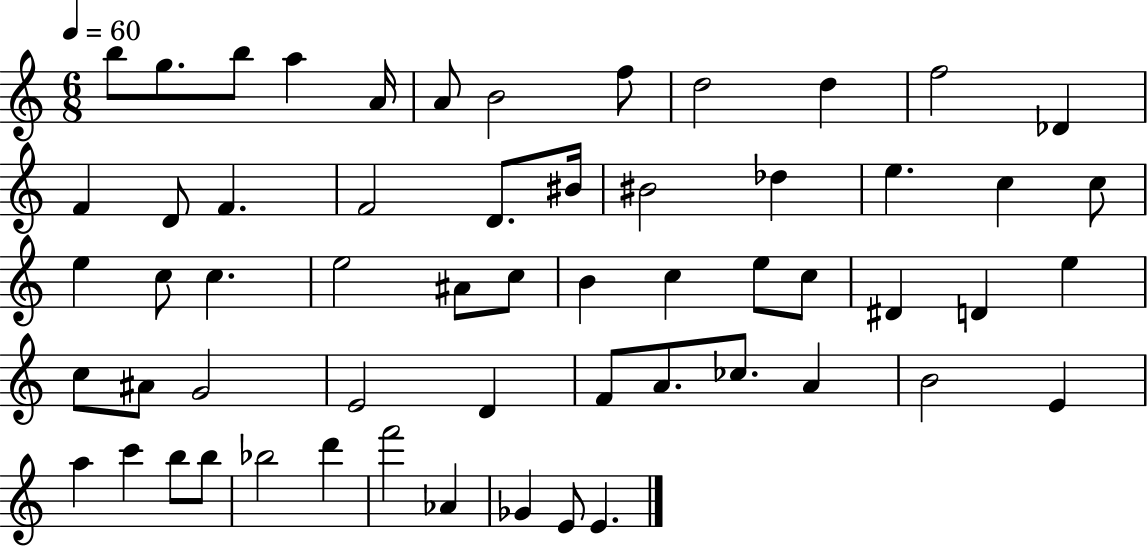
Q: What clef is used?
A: treble